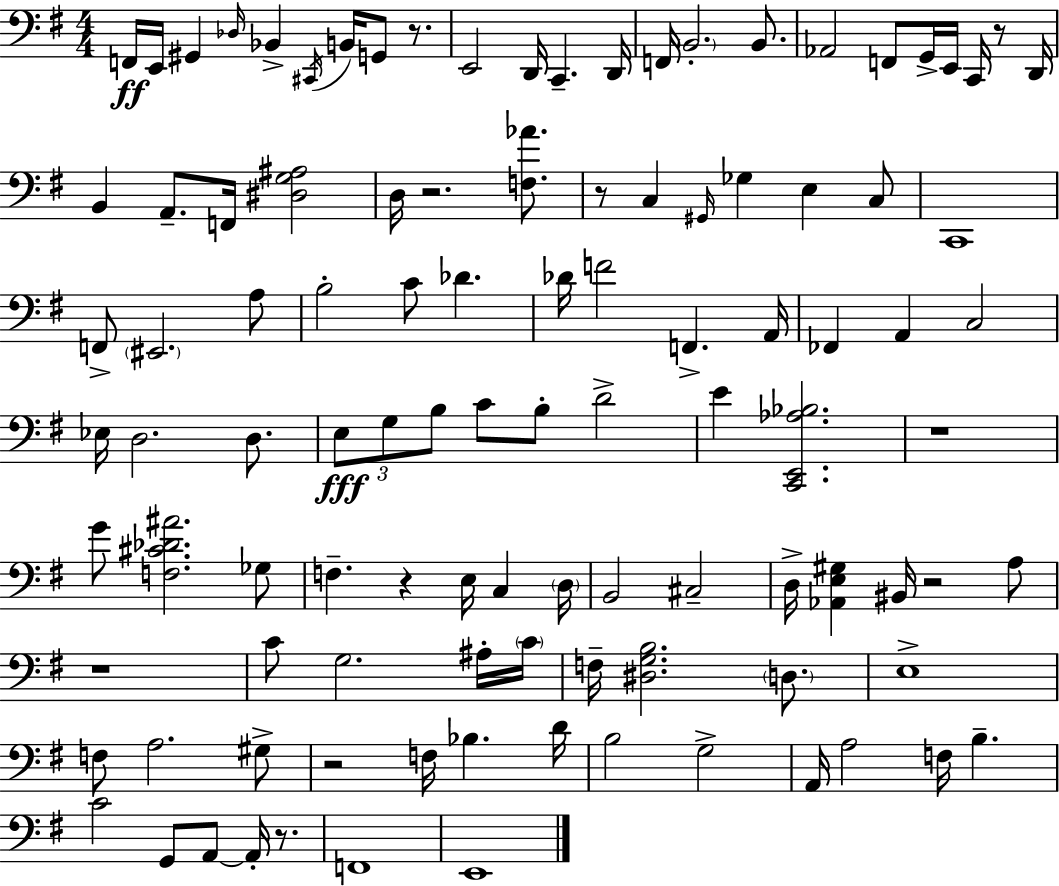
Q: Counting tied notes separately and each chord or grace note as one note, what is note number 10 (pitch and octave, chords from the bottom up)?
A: D2